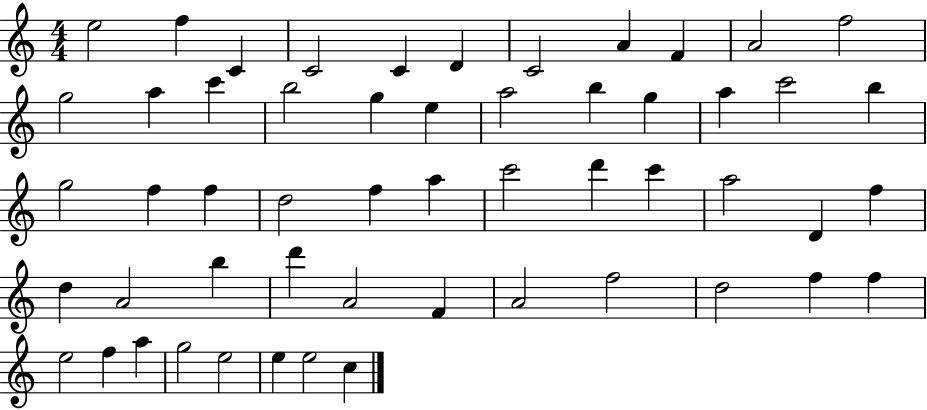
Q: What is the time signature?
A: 4/4